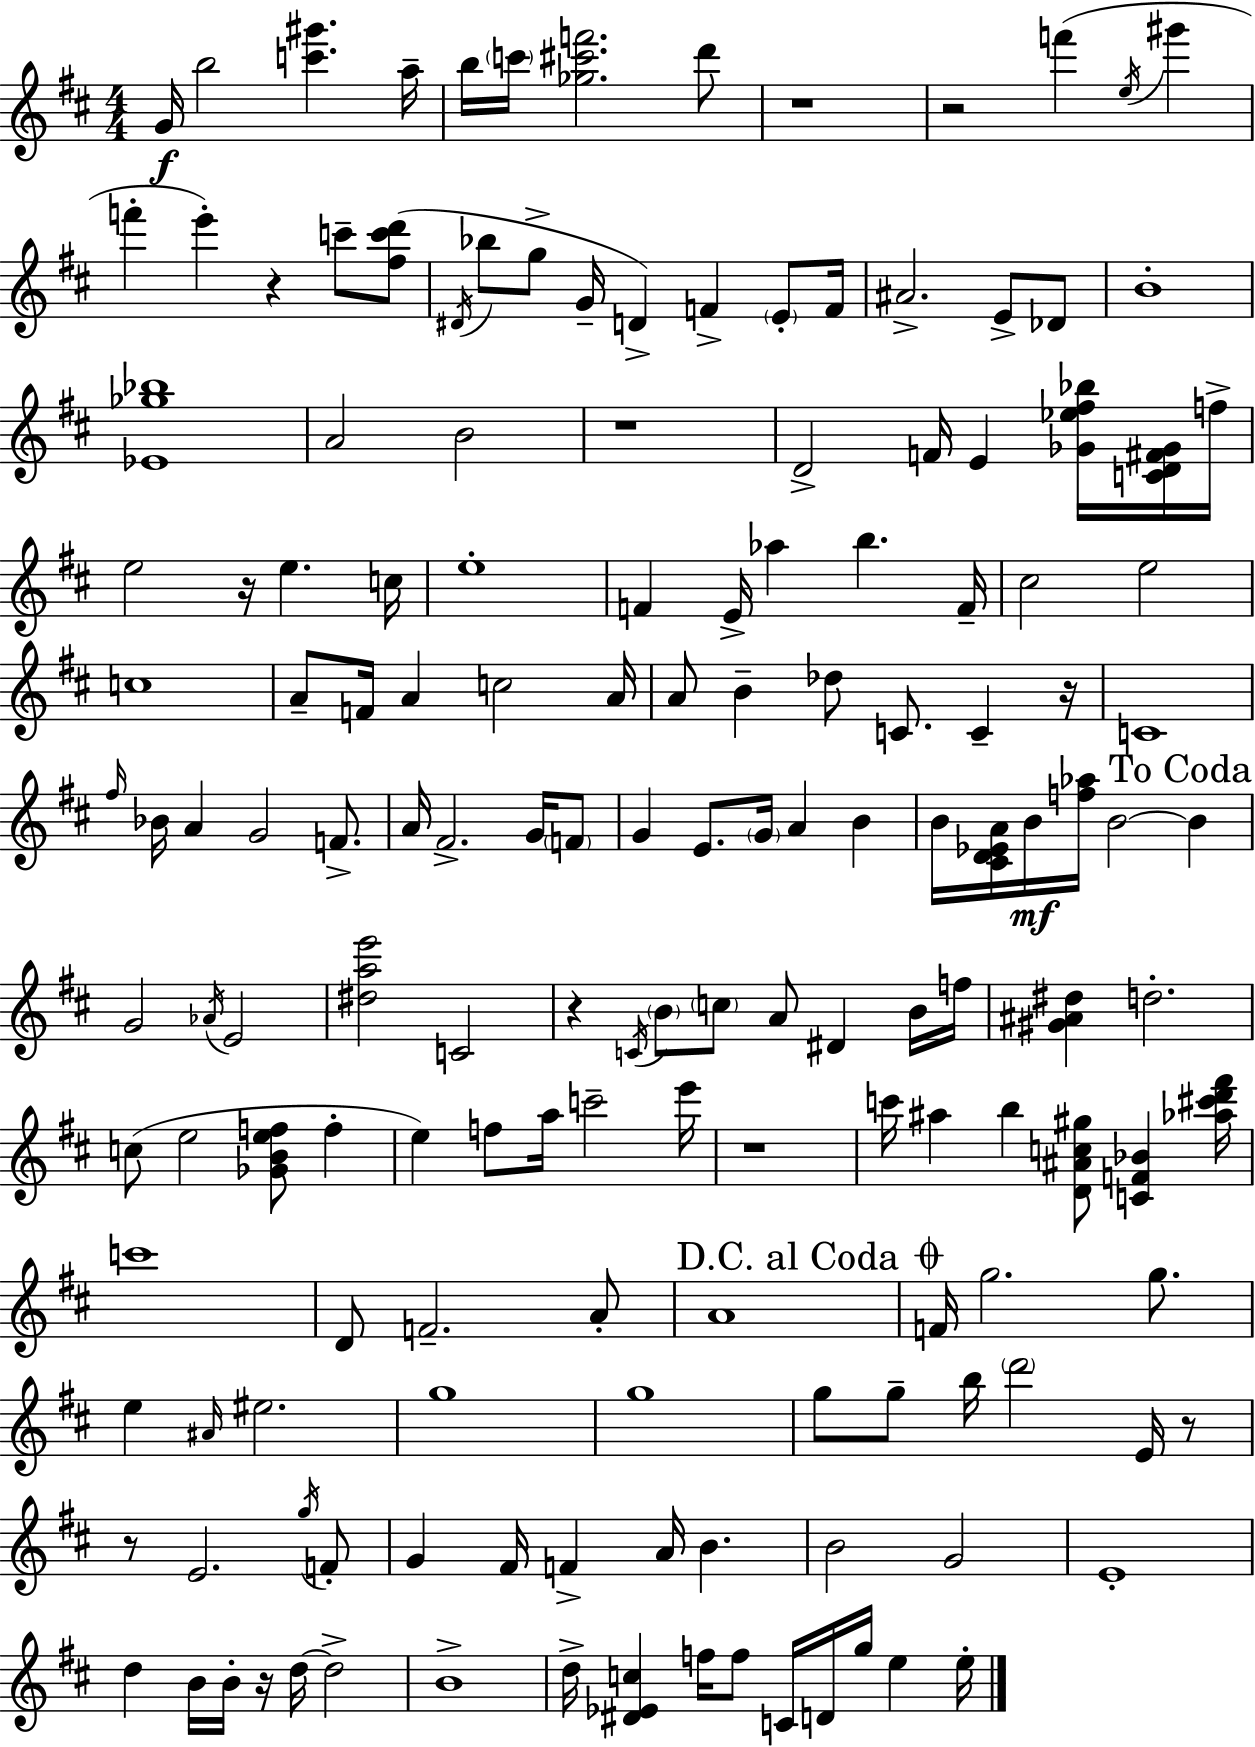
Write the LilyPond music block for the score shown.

{
  \clef treble
  \numericTimeSignature
  \time 4/4
  \key d \major
  g'16\f b''2 <c''' gis'''>4. a''16-- | b''16 \parenthesize c'''16 <ges'' cis''' f'''>2. d'''8 | r1 | r2 f'''4( \acciaccatura { e''16 } gis'''4 | \break f'''4-. e'''4-.) r4 c'''8-- <fis'' c''' d'''>8( | \acciaccatura { dis'16 } bes''8 g''8-> g'16-- d'4->) f'4-> \parenthesize e'8-. f'16 | ais'2.-> e'8-> des'8 | b'1-. | \break <ees' ges'' bes''>1 | a'2 b'2 | r1 | d'2-> f'16 e'4 <ges' ees'' fis'' bes''>16 <c' d' fis' ges'>16 f''16-> | \break e''2 r16 e''4. c''16 | e''1-. | f'4 e'16-> aes''4 b''4. f'16-- | cis''2 e''2 | \break c''1 | a'8-- f'16 a'4 c''2 a'16 | a'8 b'4-- des''8 c'8. c'4-- r16 | c'1 | \break \grace { fis''16 } bes'16 a'4 g'2 f'8.-> | a'16 fis'2.-> g'16 \parenthesize f'8 | g'4 e'8. \parenthesize g'16 a'4 b'4 | b'16 <cis' d' ees' a'>16 b'16\mf <f'' aes''>16 b'2~ b'4 | \break \once \override Score.RehearsalMark.break-visibility = #begin-of-line-invisible \once \override Score.RehearsalMark.self-alignment-X = #RIGHT \mark "To Coda" g'2 \acciaccatura { aes'16 } e'2 | <dis'' a'' e'''>2 c'2 | r4 \acciaccatura { c'16 } \parenthesize b'8 \parenthesize c''8 a'8 dis'4 b'16 f''16 | <gis' ais' dis''>4 d''2.-. | \break c''8( e''2 <ges' b' e'' f''>8 f''4-. | e''4) f''8 a''16 c'''2-- e'''16 | r1 | c'''16 ais''4 b''4 <d' ais' c'' gis''>8 <c' f' bes'>4 <aes'' cis''' d''' fis'''>16 | \break c'''1 | d'8 f'2.-- a'8-. | a'1 | \once \override Score.RehearsalMark.break-visibility = #begin-of-line-invisible \once \override Score.RehearsalMark.self-alignment-X = #RIGHT \mark "D.C. al Coda" <>^\markup { \musicglyph "scripts.coda" } f'16 g''2. g''8. | \break e''4 \grace { ais'16 } eis''2. | g''1 | g''1 | g''8 g''8-- b''16 \parenthesize d'''2 e'16 r8 | \break r8 e'2. \acciaccatura { g''16 } f'8-. | g'4 fis'16 f'4-> a'16 b'4. | b'2 g'2 | e'1-. | \break d''4 b'16 b'16-. r16 d''16~ d''2-> | b'1-> | d''16-> <dis' ees' c''>4 f''16 f''8 c'16 d'16 g''16 e''4 e''16-. | \bar "|."
}